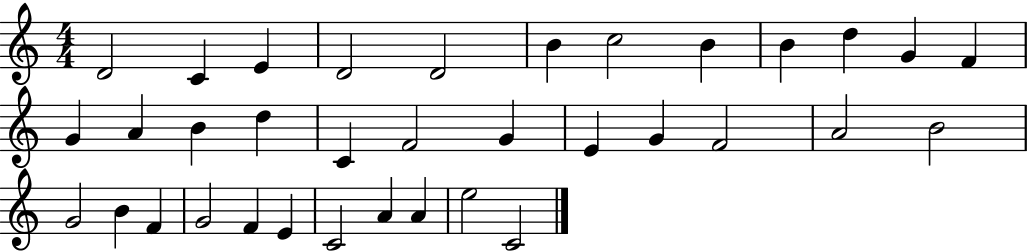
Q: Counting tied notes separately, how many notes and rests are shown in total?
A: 35